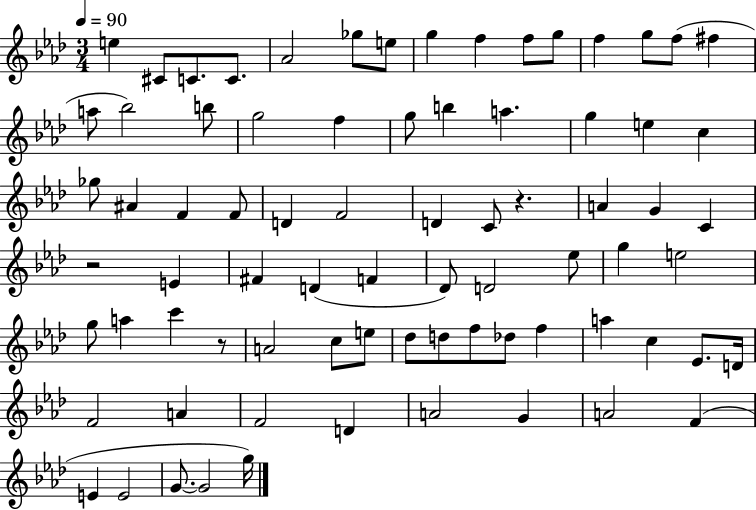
E5/q C#4/e C4/e. C4/e. Ab4/h Gb5/e E5/e G5/q F5/q F5/e G5/e F5/q G5/e F5/e F#5/q A5/e Bb5/h B5/e G5/h F5/q G5/e B5/q A5/q. G5/q E5/q C5/q Gb5/e A#4/q F4/q F4/e D4/q F4/h D4/q C4/e R/q. A4/q G4/q C4/q R/h E4/q F#4/q D4/q F4/q Db4/e D4/h Eb5/e G5/q E5/h G5/e A5/q C6/q R/e A4/h C5/e E5/e Db5/e D5/e F5/e Db5/e F5/q A5/q C5/q Eb4/e. D4/s F4/h A4/q F4/h D4/q A4/h G4/q A4/h F4/q E4/q E4/h G4/e. G4/h G5/s